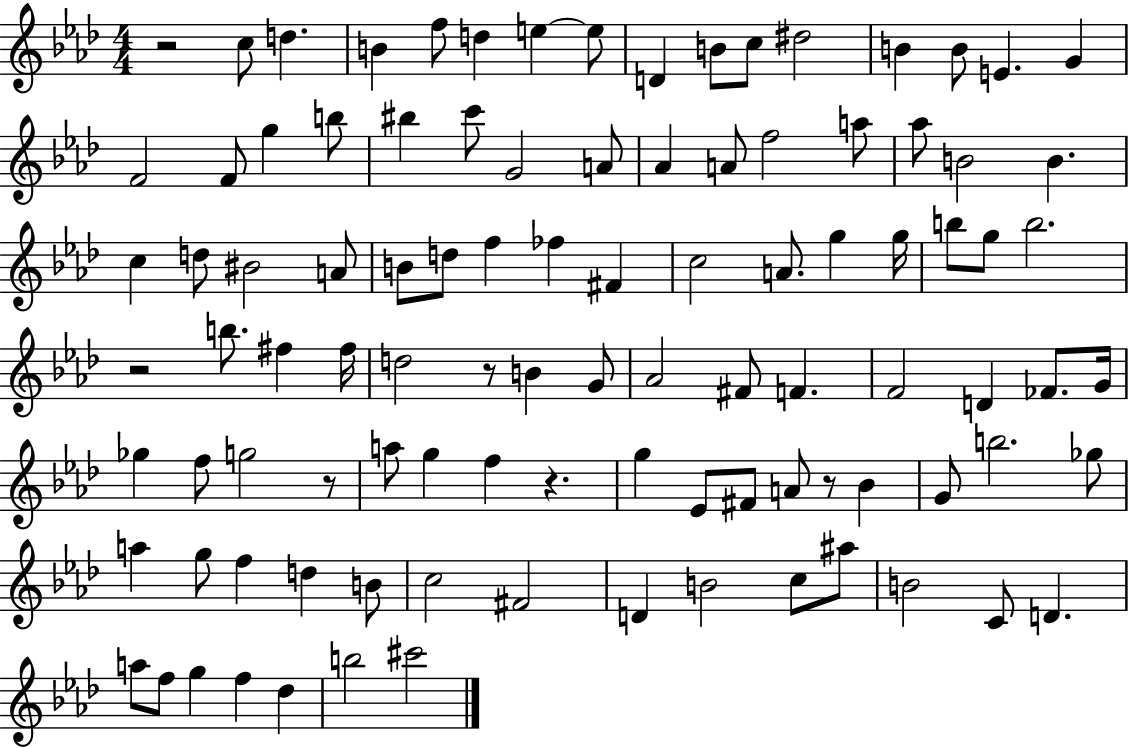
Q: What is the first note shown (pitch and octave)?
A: C5